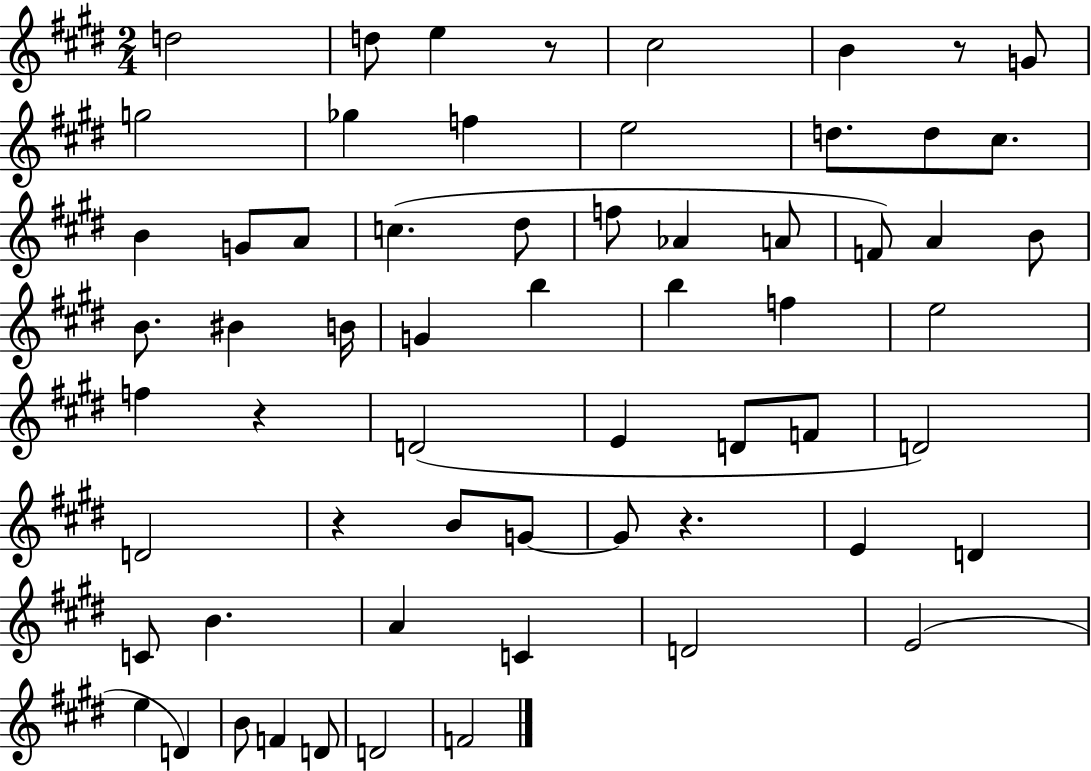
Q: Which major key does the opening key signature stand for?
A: E major